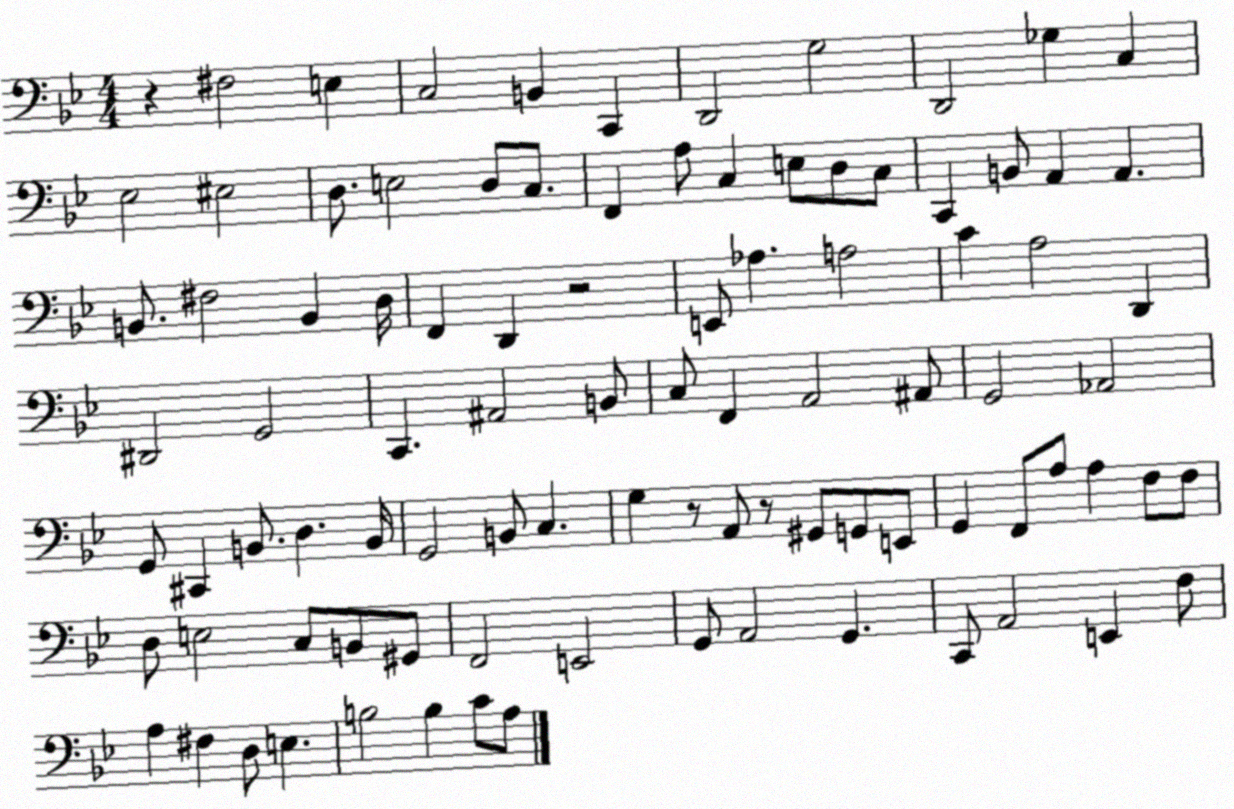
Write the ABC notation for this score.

X:1
T:
M:4/4
L:1/8
K:Bb clef=bass
z2 ^F,4 =E,2 | C,4 =B,,2 C,,2 | D,,4 G,4 | D,,4 _G,2 C,2 |
E,4 ^E,4 | D,3/2 =E,4 D, C,3/2 | F,,2 A, C,2 =E, D, C, | C,,2 =B,, A,,2 A,,3 |
=B,,3/2 ^F,4 =B,,2 D,/2 | F,,2 D,,2 z4 | =E,, _A,3 =A,4 | C2 A,4 D,,2 |
^D,,4 G,,4 | C,,3 ^A,,4 =B,, | C, F,,2 A,,4 ^A,, | G,,4 _A,,4 |
G,, ^C,,2 =B,,3/2 D,3 =B,,/2 | G,,4 =B,, C,3 | G,2 z A,, z ^G,, =G,, =E,, | G,,2 F,, A, A,2 F, F, |
D, =E,4 C, =B,, ^G,, | F,,4 =E,,4 | G,, A,,4 G,,3 | C,, A,,4 =E,,2 F, |
A,2 ^F,2 D, =E,3 | =B,4 =B,2 C A, |]